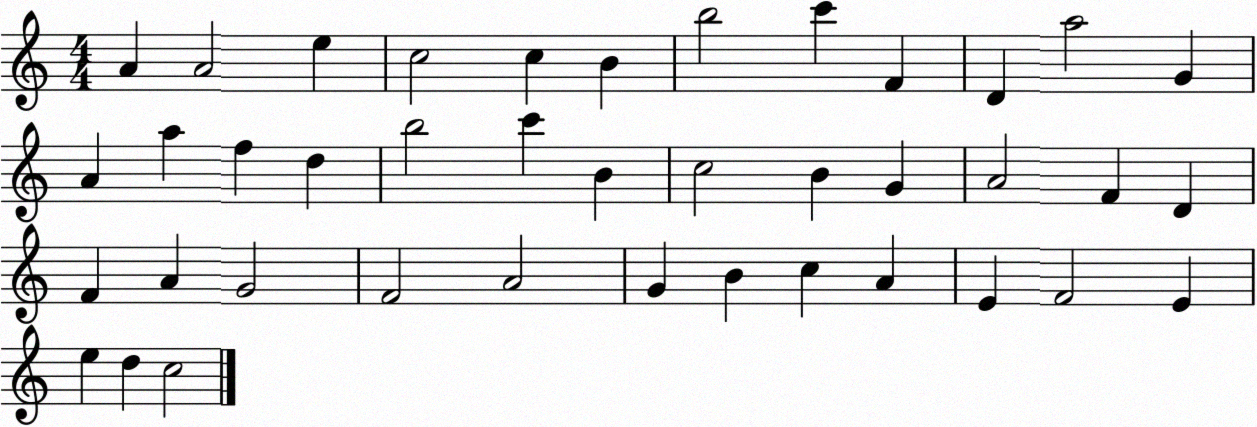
X:1
T:
M:4/4
L:1/8
K:C
A2 A4 e2 | c4 c2 B2 | b4 c'2 F2 | D2 a4 G2 |
A2 a2 f2 d2 | b4 c'2 B2 | c4 B2 G2 | A4 F2 D2 |
F2 A2 G4 | F4 A4 | G2 B2 c2 A2 | E2 F4 E2 |
e2 d2 c4 |]